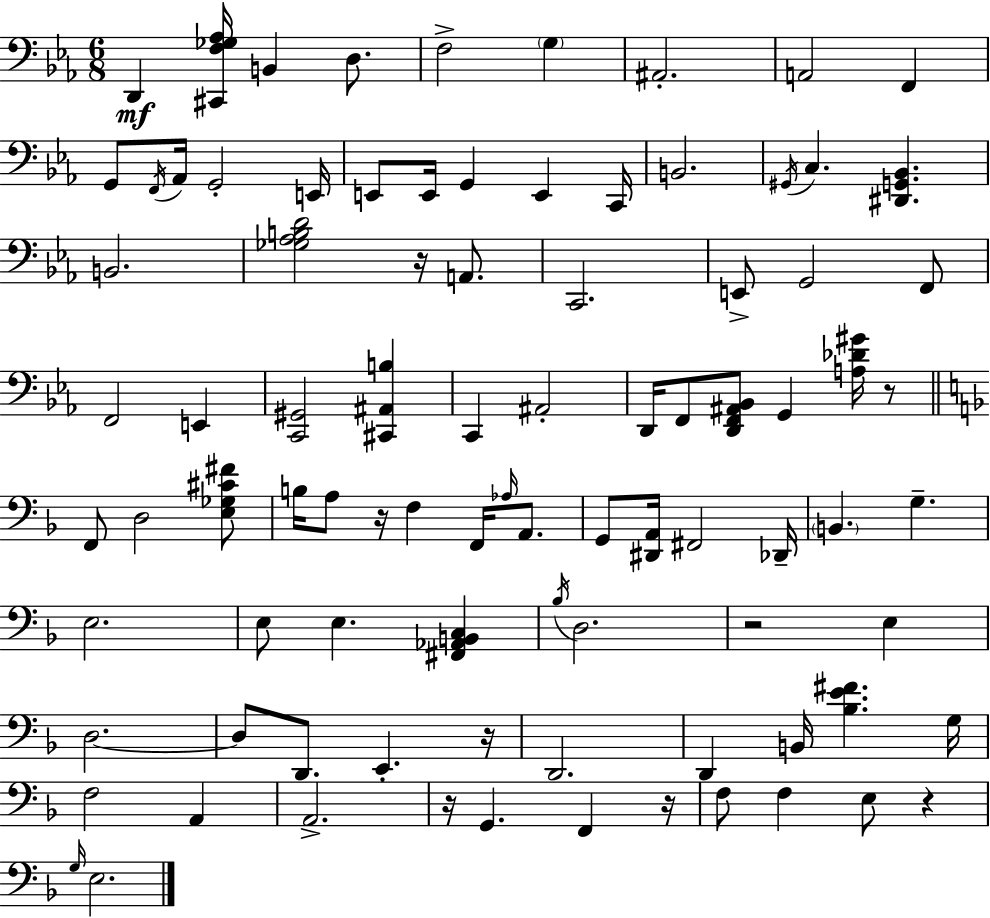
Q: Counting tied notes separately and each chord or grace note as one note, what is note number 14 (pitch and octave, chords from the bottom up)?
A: E2